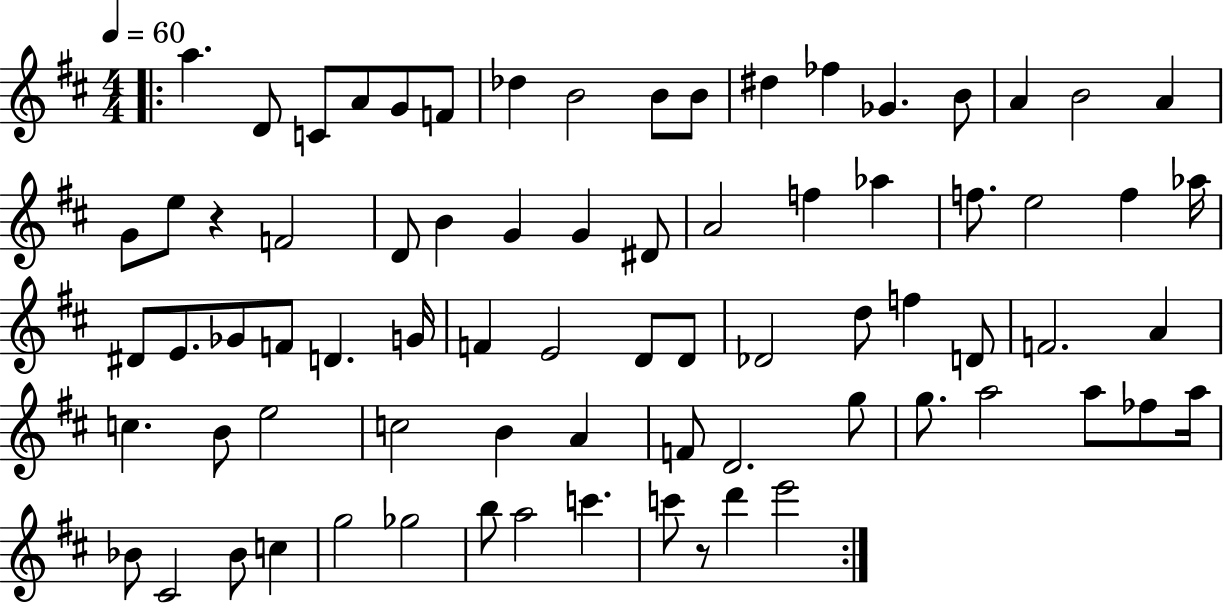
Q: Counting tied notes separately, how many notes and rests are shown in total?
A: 76